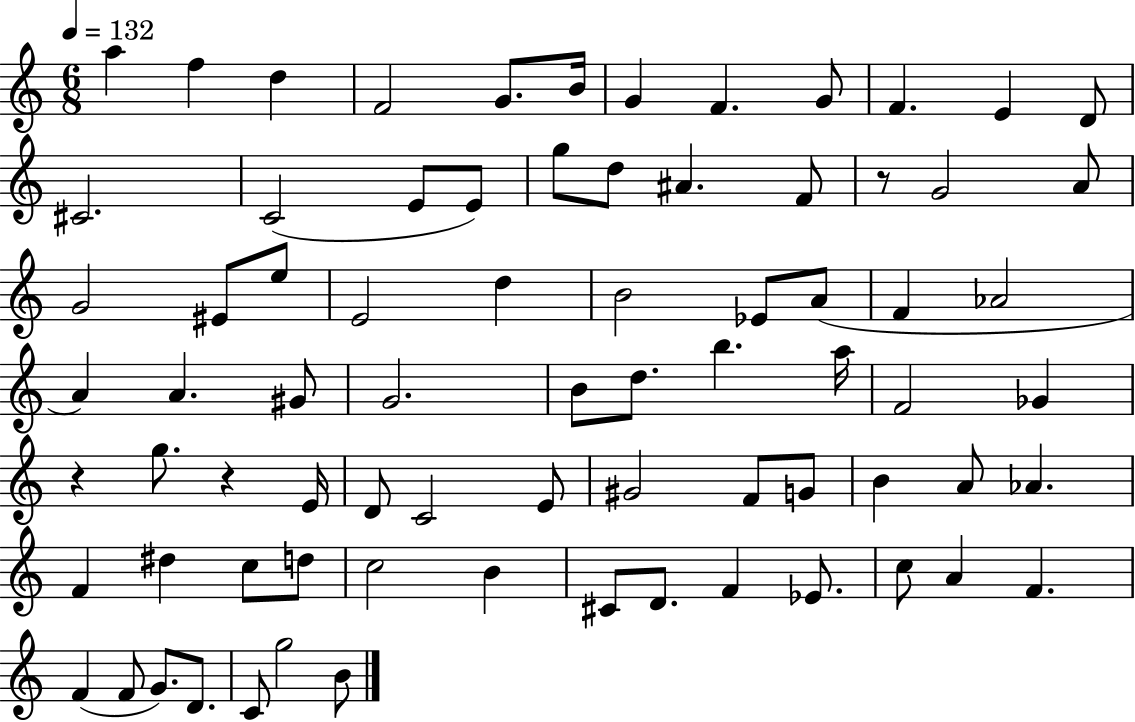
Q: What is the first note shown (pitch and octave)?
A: A5